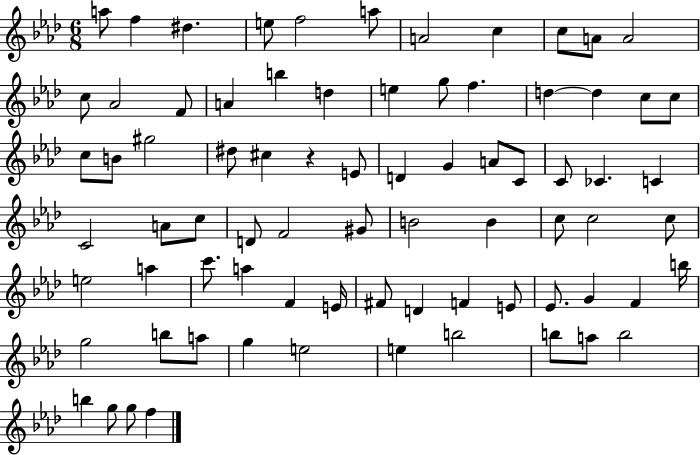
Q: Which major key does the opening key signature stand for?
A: Ab major